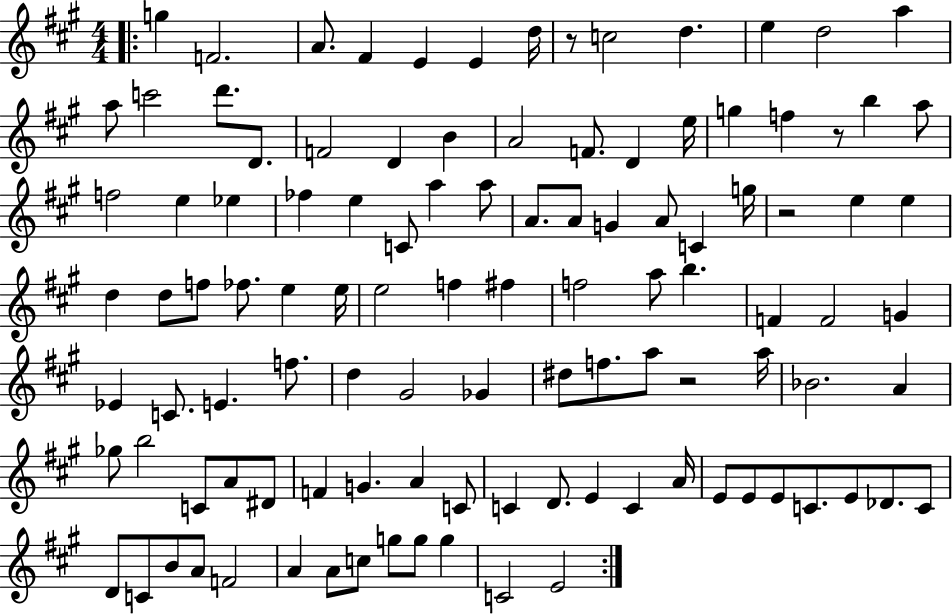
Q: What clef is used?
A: treble